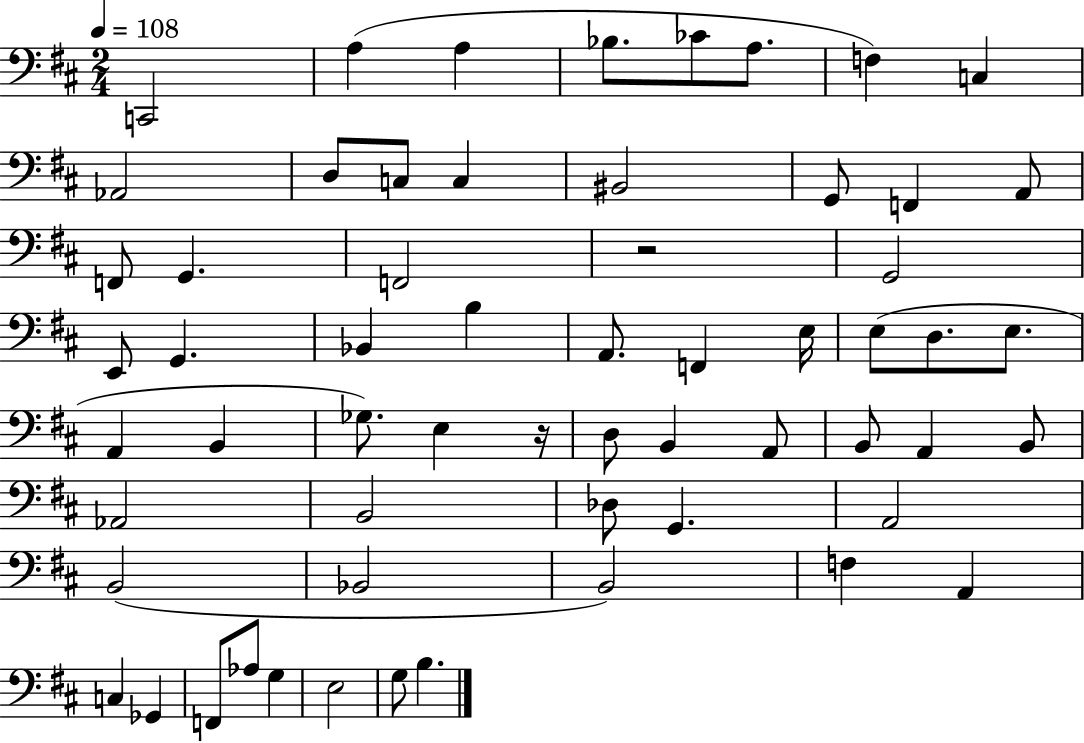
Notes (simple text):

C2/h A3/q A3/q Bb3/e. Cb4/e A3/e. F3/q C3/q Ab2/h D3/e C3/e C3/q B#2/h G2/e F2/q A2/e F2/e G2/q. F2/h R/h G2/h E2/e G2/q. Bb2/q B3/q A2/e. F2/q E3/s E3/e D3/e. E3/e. A2/q B2/q Gb3/e. E3/q R/s D3/e B2/q A2/e B2/e A2/q B2/e Ab2/h B2/h Db3/e G2/q. A2/h B2/h Bb2/h B2/h F3/q A2/q C3/q Gb2/q F2/e Ab3/e G3/q E3/h G3/e B3/q.